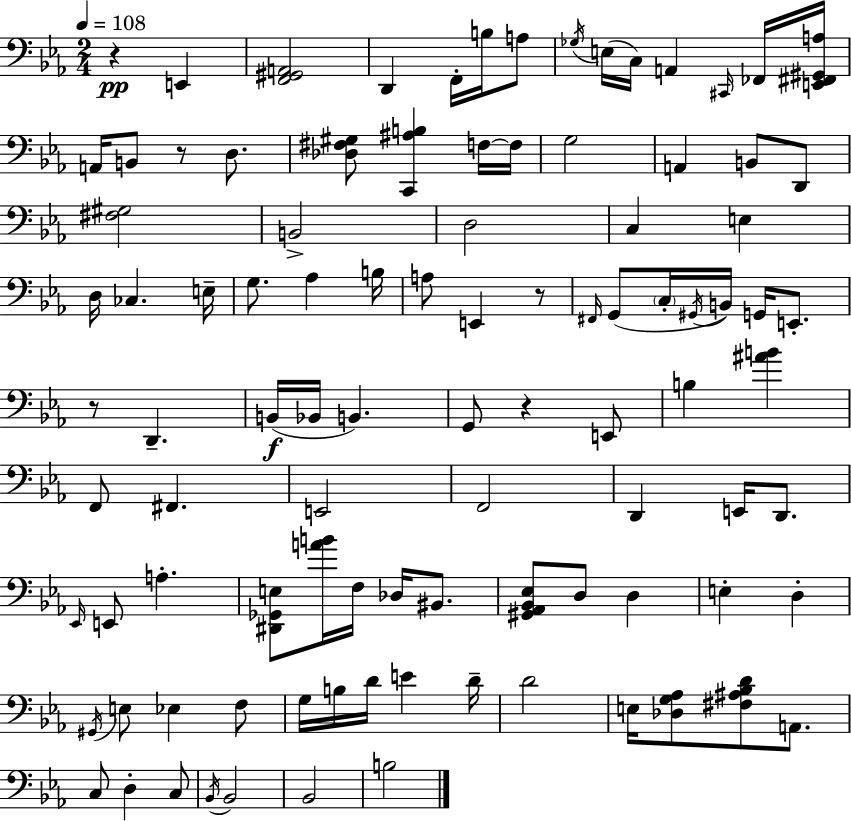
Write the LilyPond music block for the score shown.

{
  \clef bass
  \numericTimeSignature
  \time 2/4
  \key c \minor
  \tempo 4 = 108
  r4\pp e,4 | <f, gis, a,>2 | d,4 f,16-. b16 a8 | \acciaccatura { ges16 }( e16 c16) a,4 \grace { cis,16 } fes,16 <e, fis, gis, a>16 | \break a,16 b,8 r8 d8. | <des fis gis>8 <c, ais b>4 f16~ f16 | g2 | a,4 b,8 d,8 | \break <fis gis>2 | b,2-> | d2 | c4 e4 | \break d16 ces4. e16-- | g8. aes4 b16 | a8 e,4 r8 | \grace { fis,16 }( g,8 \parenthesize c16-. \acciaccatura { gis,16 }) b,16 g,16 e,8.-. | \break r8 d,4.-- | b,16(\f bes,16 b,4.) | g,8 r4 e,8 | b4 <ais' b'>4 | \break f,8 fis,4. | e,2 | f,2 | d,4 e,16 d,8. | \break \grace { ees,16 } e,8 a4.-. | <dis, ges, e>8 <a' b'>16 f16 des16 bis,8. | <gis, aes, bes, ees>8 d8 d4 | e4-. d4-. | \break \acciaccatura { gis,16 } e8 ees4 f8 | g16 b16 d'16 e'4 d'16-- | d'2 | e16 <des g aes>8 <fis ais bes d'>8 a,8. | \break c8 d4-. c8 | \acciaccatura { bes,16 } bes,2 | bes,2 | b2 | \break \bar "|."
}